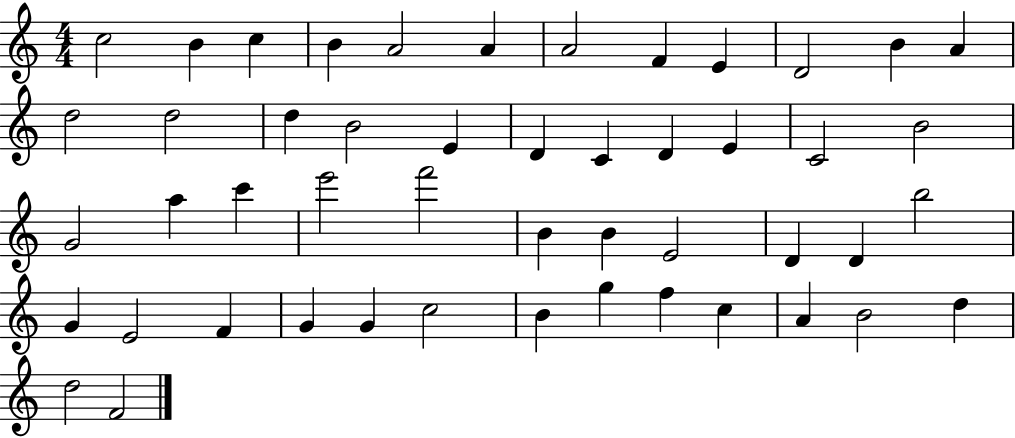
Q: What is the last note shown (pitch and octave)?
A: F4